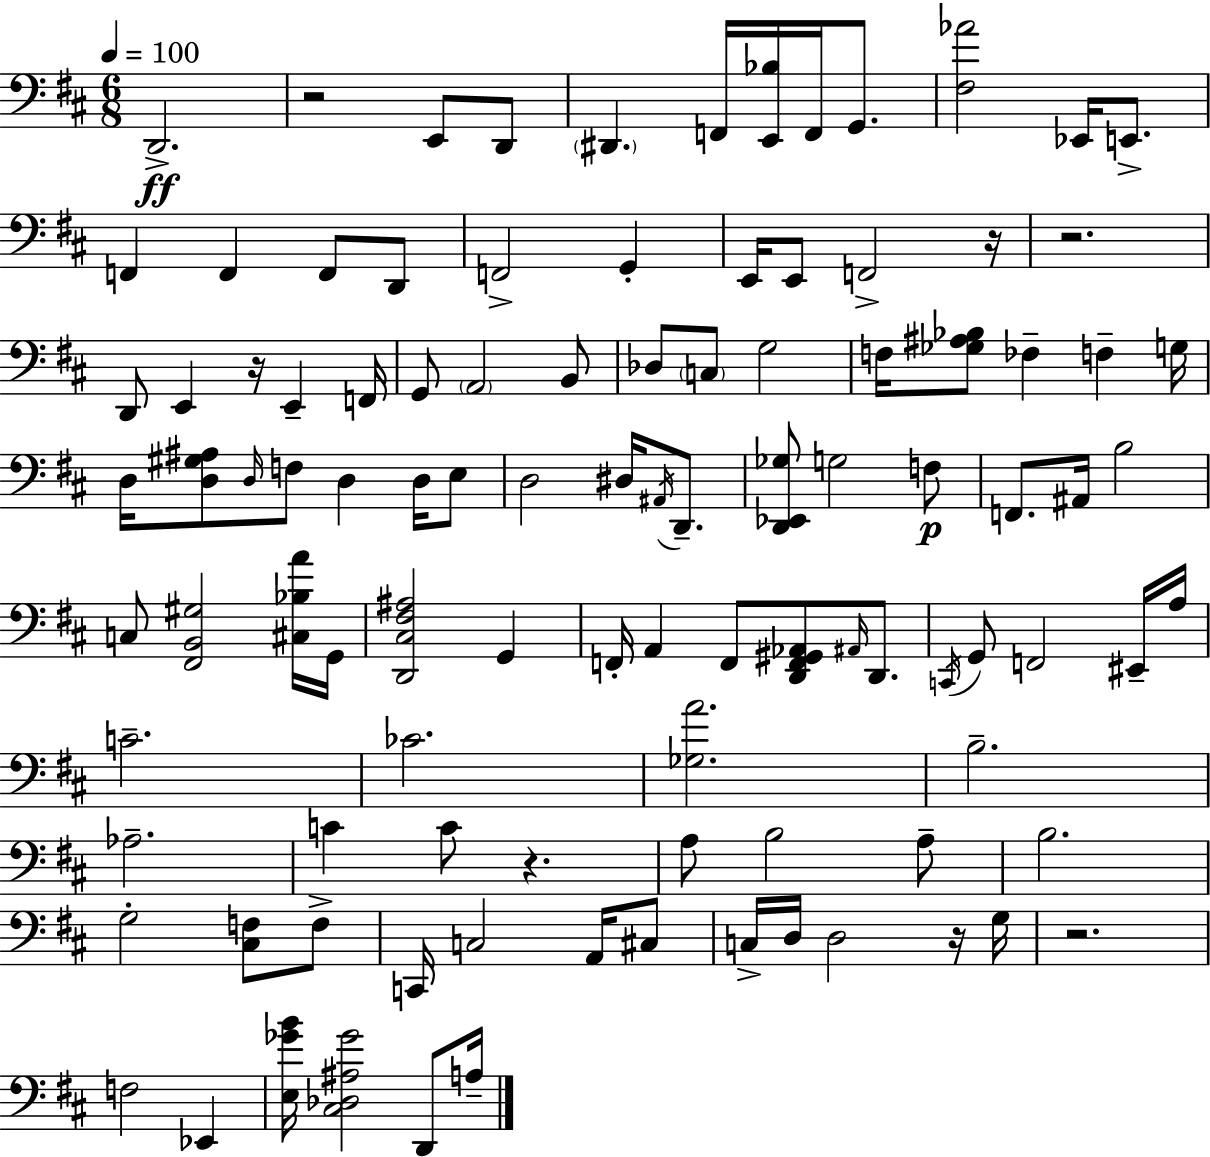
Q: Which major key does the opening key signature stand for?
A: D major